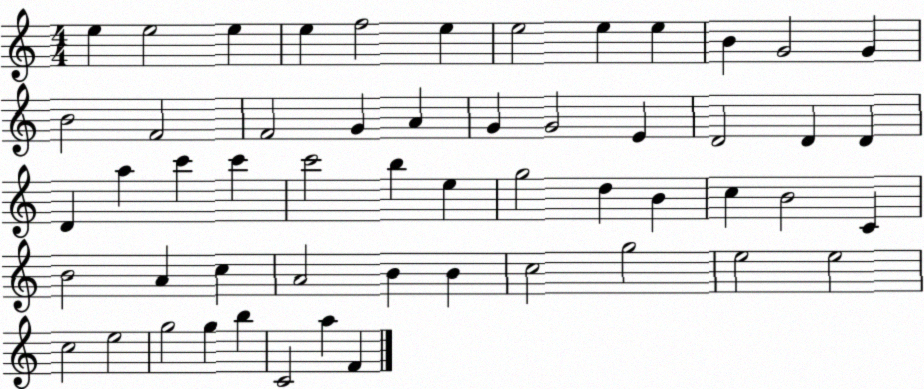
X:1
T:
M:4/4
L:1/8
K:C
e2 e4 e2 | e2 f4 e2 | e4 e2 e2 | B2 G4 G2 |
B4 F4 | F4 G2 A2 | G2 G4 E2 | D4 D2 D2 |
D2 a2 c'2 c'2 | c'4 b2 e2 | g4 d2 B2 | c2 B4 C2 |
B4 A2 c2 | A4 B2 B2 | c4 g4 | e4 e4 |
c4 e4 | g4 g2 b2 | C4 a2 F2 |]